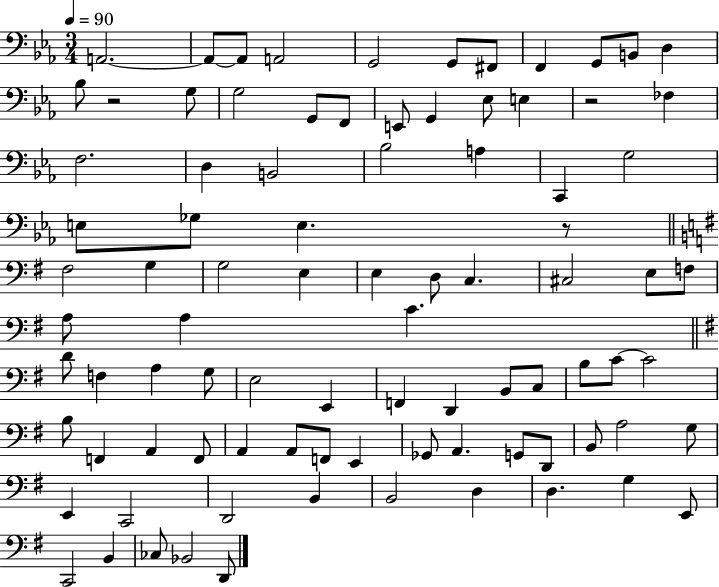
A2/h. A2/e A2/e A2/h G2/h G2/e F#2/e F2/q G2/e B2/e D3/q Bb3/e R/h G3/e G3/h G2/e F2/e E2/e G2/q Eb3/e E3/q R/h Fb3/q F3/h. D3/q B2/h Bb3/h A3/q C2/q G3/h E3/e Gb3/e E3/q. R/e F#3/h G3/q G3/h E3/q E3/q D3/e C3/q. C#3/h E3/e F3/e A3/e A3/q C4/q. D4/e F3/q A3/q G3/e E3/h E2/q F2/q D2/q B2/e C3/e B3/e C4/e C4/h B3/e F2/q A2/q F2/e A2/q A2/e F2/e E2/q Gb2/e A2/q. G2/e D2/e B2/e A3/h G3/e E2/q C2/h D2/h B2/q B2/h D3/q D3/q. G3/q E2/e C2/h B2/q Cb3/e Bb2/h D2/e